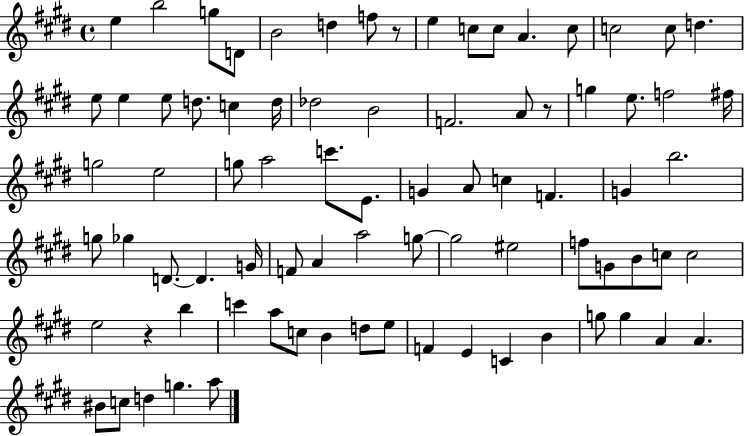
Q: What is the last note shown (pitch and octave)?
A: A5